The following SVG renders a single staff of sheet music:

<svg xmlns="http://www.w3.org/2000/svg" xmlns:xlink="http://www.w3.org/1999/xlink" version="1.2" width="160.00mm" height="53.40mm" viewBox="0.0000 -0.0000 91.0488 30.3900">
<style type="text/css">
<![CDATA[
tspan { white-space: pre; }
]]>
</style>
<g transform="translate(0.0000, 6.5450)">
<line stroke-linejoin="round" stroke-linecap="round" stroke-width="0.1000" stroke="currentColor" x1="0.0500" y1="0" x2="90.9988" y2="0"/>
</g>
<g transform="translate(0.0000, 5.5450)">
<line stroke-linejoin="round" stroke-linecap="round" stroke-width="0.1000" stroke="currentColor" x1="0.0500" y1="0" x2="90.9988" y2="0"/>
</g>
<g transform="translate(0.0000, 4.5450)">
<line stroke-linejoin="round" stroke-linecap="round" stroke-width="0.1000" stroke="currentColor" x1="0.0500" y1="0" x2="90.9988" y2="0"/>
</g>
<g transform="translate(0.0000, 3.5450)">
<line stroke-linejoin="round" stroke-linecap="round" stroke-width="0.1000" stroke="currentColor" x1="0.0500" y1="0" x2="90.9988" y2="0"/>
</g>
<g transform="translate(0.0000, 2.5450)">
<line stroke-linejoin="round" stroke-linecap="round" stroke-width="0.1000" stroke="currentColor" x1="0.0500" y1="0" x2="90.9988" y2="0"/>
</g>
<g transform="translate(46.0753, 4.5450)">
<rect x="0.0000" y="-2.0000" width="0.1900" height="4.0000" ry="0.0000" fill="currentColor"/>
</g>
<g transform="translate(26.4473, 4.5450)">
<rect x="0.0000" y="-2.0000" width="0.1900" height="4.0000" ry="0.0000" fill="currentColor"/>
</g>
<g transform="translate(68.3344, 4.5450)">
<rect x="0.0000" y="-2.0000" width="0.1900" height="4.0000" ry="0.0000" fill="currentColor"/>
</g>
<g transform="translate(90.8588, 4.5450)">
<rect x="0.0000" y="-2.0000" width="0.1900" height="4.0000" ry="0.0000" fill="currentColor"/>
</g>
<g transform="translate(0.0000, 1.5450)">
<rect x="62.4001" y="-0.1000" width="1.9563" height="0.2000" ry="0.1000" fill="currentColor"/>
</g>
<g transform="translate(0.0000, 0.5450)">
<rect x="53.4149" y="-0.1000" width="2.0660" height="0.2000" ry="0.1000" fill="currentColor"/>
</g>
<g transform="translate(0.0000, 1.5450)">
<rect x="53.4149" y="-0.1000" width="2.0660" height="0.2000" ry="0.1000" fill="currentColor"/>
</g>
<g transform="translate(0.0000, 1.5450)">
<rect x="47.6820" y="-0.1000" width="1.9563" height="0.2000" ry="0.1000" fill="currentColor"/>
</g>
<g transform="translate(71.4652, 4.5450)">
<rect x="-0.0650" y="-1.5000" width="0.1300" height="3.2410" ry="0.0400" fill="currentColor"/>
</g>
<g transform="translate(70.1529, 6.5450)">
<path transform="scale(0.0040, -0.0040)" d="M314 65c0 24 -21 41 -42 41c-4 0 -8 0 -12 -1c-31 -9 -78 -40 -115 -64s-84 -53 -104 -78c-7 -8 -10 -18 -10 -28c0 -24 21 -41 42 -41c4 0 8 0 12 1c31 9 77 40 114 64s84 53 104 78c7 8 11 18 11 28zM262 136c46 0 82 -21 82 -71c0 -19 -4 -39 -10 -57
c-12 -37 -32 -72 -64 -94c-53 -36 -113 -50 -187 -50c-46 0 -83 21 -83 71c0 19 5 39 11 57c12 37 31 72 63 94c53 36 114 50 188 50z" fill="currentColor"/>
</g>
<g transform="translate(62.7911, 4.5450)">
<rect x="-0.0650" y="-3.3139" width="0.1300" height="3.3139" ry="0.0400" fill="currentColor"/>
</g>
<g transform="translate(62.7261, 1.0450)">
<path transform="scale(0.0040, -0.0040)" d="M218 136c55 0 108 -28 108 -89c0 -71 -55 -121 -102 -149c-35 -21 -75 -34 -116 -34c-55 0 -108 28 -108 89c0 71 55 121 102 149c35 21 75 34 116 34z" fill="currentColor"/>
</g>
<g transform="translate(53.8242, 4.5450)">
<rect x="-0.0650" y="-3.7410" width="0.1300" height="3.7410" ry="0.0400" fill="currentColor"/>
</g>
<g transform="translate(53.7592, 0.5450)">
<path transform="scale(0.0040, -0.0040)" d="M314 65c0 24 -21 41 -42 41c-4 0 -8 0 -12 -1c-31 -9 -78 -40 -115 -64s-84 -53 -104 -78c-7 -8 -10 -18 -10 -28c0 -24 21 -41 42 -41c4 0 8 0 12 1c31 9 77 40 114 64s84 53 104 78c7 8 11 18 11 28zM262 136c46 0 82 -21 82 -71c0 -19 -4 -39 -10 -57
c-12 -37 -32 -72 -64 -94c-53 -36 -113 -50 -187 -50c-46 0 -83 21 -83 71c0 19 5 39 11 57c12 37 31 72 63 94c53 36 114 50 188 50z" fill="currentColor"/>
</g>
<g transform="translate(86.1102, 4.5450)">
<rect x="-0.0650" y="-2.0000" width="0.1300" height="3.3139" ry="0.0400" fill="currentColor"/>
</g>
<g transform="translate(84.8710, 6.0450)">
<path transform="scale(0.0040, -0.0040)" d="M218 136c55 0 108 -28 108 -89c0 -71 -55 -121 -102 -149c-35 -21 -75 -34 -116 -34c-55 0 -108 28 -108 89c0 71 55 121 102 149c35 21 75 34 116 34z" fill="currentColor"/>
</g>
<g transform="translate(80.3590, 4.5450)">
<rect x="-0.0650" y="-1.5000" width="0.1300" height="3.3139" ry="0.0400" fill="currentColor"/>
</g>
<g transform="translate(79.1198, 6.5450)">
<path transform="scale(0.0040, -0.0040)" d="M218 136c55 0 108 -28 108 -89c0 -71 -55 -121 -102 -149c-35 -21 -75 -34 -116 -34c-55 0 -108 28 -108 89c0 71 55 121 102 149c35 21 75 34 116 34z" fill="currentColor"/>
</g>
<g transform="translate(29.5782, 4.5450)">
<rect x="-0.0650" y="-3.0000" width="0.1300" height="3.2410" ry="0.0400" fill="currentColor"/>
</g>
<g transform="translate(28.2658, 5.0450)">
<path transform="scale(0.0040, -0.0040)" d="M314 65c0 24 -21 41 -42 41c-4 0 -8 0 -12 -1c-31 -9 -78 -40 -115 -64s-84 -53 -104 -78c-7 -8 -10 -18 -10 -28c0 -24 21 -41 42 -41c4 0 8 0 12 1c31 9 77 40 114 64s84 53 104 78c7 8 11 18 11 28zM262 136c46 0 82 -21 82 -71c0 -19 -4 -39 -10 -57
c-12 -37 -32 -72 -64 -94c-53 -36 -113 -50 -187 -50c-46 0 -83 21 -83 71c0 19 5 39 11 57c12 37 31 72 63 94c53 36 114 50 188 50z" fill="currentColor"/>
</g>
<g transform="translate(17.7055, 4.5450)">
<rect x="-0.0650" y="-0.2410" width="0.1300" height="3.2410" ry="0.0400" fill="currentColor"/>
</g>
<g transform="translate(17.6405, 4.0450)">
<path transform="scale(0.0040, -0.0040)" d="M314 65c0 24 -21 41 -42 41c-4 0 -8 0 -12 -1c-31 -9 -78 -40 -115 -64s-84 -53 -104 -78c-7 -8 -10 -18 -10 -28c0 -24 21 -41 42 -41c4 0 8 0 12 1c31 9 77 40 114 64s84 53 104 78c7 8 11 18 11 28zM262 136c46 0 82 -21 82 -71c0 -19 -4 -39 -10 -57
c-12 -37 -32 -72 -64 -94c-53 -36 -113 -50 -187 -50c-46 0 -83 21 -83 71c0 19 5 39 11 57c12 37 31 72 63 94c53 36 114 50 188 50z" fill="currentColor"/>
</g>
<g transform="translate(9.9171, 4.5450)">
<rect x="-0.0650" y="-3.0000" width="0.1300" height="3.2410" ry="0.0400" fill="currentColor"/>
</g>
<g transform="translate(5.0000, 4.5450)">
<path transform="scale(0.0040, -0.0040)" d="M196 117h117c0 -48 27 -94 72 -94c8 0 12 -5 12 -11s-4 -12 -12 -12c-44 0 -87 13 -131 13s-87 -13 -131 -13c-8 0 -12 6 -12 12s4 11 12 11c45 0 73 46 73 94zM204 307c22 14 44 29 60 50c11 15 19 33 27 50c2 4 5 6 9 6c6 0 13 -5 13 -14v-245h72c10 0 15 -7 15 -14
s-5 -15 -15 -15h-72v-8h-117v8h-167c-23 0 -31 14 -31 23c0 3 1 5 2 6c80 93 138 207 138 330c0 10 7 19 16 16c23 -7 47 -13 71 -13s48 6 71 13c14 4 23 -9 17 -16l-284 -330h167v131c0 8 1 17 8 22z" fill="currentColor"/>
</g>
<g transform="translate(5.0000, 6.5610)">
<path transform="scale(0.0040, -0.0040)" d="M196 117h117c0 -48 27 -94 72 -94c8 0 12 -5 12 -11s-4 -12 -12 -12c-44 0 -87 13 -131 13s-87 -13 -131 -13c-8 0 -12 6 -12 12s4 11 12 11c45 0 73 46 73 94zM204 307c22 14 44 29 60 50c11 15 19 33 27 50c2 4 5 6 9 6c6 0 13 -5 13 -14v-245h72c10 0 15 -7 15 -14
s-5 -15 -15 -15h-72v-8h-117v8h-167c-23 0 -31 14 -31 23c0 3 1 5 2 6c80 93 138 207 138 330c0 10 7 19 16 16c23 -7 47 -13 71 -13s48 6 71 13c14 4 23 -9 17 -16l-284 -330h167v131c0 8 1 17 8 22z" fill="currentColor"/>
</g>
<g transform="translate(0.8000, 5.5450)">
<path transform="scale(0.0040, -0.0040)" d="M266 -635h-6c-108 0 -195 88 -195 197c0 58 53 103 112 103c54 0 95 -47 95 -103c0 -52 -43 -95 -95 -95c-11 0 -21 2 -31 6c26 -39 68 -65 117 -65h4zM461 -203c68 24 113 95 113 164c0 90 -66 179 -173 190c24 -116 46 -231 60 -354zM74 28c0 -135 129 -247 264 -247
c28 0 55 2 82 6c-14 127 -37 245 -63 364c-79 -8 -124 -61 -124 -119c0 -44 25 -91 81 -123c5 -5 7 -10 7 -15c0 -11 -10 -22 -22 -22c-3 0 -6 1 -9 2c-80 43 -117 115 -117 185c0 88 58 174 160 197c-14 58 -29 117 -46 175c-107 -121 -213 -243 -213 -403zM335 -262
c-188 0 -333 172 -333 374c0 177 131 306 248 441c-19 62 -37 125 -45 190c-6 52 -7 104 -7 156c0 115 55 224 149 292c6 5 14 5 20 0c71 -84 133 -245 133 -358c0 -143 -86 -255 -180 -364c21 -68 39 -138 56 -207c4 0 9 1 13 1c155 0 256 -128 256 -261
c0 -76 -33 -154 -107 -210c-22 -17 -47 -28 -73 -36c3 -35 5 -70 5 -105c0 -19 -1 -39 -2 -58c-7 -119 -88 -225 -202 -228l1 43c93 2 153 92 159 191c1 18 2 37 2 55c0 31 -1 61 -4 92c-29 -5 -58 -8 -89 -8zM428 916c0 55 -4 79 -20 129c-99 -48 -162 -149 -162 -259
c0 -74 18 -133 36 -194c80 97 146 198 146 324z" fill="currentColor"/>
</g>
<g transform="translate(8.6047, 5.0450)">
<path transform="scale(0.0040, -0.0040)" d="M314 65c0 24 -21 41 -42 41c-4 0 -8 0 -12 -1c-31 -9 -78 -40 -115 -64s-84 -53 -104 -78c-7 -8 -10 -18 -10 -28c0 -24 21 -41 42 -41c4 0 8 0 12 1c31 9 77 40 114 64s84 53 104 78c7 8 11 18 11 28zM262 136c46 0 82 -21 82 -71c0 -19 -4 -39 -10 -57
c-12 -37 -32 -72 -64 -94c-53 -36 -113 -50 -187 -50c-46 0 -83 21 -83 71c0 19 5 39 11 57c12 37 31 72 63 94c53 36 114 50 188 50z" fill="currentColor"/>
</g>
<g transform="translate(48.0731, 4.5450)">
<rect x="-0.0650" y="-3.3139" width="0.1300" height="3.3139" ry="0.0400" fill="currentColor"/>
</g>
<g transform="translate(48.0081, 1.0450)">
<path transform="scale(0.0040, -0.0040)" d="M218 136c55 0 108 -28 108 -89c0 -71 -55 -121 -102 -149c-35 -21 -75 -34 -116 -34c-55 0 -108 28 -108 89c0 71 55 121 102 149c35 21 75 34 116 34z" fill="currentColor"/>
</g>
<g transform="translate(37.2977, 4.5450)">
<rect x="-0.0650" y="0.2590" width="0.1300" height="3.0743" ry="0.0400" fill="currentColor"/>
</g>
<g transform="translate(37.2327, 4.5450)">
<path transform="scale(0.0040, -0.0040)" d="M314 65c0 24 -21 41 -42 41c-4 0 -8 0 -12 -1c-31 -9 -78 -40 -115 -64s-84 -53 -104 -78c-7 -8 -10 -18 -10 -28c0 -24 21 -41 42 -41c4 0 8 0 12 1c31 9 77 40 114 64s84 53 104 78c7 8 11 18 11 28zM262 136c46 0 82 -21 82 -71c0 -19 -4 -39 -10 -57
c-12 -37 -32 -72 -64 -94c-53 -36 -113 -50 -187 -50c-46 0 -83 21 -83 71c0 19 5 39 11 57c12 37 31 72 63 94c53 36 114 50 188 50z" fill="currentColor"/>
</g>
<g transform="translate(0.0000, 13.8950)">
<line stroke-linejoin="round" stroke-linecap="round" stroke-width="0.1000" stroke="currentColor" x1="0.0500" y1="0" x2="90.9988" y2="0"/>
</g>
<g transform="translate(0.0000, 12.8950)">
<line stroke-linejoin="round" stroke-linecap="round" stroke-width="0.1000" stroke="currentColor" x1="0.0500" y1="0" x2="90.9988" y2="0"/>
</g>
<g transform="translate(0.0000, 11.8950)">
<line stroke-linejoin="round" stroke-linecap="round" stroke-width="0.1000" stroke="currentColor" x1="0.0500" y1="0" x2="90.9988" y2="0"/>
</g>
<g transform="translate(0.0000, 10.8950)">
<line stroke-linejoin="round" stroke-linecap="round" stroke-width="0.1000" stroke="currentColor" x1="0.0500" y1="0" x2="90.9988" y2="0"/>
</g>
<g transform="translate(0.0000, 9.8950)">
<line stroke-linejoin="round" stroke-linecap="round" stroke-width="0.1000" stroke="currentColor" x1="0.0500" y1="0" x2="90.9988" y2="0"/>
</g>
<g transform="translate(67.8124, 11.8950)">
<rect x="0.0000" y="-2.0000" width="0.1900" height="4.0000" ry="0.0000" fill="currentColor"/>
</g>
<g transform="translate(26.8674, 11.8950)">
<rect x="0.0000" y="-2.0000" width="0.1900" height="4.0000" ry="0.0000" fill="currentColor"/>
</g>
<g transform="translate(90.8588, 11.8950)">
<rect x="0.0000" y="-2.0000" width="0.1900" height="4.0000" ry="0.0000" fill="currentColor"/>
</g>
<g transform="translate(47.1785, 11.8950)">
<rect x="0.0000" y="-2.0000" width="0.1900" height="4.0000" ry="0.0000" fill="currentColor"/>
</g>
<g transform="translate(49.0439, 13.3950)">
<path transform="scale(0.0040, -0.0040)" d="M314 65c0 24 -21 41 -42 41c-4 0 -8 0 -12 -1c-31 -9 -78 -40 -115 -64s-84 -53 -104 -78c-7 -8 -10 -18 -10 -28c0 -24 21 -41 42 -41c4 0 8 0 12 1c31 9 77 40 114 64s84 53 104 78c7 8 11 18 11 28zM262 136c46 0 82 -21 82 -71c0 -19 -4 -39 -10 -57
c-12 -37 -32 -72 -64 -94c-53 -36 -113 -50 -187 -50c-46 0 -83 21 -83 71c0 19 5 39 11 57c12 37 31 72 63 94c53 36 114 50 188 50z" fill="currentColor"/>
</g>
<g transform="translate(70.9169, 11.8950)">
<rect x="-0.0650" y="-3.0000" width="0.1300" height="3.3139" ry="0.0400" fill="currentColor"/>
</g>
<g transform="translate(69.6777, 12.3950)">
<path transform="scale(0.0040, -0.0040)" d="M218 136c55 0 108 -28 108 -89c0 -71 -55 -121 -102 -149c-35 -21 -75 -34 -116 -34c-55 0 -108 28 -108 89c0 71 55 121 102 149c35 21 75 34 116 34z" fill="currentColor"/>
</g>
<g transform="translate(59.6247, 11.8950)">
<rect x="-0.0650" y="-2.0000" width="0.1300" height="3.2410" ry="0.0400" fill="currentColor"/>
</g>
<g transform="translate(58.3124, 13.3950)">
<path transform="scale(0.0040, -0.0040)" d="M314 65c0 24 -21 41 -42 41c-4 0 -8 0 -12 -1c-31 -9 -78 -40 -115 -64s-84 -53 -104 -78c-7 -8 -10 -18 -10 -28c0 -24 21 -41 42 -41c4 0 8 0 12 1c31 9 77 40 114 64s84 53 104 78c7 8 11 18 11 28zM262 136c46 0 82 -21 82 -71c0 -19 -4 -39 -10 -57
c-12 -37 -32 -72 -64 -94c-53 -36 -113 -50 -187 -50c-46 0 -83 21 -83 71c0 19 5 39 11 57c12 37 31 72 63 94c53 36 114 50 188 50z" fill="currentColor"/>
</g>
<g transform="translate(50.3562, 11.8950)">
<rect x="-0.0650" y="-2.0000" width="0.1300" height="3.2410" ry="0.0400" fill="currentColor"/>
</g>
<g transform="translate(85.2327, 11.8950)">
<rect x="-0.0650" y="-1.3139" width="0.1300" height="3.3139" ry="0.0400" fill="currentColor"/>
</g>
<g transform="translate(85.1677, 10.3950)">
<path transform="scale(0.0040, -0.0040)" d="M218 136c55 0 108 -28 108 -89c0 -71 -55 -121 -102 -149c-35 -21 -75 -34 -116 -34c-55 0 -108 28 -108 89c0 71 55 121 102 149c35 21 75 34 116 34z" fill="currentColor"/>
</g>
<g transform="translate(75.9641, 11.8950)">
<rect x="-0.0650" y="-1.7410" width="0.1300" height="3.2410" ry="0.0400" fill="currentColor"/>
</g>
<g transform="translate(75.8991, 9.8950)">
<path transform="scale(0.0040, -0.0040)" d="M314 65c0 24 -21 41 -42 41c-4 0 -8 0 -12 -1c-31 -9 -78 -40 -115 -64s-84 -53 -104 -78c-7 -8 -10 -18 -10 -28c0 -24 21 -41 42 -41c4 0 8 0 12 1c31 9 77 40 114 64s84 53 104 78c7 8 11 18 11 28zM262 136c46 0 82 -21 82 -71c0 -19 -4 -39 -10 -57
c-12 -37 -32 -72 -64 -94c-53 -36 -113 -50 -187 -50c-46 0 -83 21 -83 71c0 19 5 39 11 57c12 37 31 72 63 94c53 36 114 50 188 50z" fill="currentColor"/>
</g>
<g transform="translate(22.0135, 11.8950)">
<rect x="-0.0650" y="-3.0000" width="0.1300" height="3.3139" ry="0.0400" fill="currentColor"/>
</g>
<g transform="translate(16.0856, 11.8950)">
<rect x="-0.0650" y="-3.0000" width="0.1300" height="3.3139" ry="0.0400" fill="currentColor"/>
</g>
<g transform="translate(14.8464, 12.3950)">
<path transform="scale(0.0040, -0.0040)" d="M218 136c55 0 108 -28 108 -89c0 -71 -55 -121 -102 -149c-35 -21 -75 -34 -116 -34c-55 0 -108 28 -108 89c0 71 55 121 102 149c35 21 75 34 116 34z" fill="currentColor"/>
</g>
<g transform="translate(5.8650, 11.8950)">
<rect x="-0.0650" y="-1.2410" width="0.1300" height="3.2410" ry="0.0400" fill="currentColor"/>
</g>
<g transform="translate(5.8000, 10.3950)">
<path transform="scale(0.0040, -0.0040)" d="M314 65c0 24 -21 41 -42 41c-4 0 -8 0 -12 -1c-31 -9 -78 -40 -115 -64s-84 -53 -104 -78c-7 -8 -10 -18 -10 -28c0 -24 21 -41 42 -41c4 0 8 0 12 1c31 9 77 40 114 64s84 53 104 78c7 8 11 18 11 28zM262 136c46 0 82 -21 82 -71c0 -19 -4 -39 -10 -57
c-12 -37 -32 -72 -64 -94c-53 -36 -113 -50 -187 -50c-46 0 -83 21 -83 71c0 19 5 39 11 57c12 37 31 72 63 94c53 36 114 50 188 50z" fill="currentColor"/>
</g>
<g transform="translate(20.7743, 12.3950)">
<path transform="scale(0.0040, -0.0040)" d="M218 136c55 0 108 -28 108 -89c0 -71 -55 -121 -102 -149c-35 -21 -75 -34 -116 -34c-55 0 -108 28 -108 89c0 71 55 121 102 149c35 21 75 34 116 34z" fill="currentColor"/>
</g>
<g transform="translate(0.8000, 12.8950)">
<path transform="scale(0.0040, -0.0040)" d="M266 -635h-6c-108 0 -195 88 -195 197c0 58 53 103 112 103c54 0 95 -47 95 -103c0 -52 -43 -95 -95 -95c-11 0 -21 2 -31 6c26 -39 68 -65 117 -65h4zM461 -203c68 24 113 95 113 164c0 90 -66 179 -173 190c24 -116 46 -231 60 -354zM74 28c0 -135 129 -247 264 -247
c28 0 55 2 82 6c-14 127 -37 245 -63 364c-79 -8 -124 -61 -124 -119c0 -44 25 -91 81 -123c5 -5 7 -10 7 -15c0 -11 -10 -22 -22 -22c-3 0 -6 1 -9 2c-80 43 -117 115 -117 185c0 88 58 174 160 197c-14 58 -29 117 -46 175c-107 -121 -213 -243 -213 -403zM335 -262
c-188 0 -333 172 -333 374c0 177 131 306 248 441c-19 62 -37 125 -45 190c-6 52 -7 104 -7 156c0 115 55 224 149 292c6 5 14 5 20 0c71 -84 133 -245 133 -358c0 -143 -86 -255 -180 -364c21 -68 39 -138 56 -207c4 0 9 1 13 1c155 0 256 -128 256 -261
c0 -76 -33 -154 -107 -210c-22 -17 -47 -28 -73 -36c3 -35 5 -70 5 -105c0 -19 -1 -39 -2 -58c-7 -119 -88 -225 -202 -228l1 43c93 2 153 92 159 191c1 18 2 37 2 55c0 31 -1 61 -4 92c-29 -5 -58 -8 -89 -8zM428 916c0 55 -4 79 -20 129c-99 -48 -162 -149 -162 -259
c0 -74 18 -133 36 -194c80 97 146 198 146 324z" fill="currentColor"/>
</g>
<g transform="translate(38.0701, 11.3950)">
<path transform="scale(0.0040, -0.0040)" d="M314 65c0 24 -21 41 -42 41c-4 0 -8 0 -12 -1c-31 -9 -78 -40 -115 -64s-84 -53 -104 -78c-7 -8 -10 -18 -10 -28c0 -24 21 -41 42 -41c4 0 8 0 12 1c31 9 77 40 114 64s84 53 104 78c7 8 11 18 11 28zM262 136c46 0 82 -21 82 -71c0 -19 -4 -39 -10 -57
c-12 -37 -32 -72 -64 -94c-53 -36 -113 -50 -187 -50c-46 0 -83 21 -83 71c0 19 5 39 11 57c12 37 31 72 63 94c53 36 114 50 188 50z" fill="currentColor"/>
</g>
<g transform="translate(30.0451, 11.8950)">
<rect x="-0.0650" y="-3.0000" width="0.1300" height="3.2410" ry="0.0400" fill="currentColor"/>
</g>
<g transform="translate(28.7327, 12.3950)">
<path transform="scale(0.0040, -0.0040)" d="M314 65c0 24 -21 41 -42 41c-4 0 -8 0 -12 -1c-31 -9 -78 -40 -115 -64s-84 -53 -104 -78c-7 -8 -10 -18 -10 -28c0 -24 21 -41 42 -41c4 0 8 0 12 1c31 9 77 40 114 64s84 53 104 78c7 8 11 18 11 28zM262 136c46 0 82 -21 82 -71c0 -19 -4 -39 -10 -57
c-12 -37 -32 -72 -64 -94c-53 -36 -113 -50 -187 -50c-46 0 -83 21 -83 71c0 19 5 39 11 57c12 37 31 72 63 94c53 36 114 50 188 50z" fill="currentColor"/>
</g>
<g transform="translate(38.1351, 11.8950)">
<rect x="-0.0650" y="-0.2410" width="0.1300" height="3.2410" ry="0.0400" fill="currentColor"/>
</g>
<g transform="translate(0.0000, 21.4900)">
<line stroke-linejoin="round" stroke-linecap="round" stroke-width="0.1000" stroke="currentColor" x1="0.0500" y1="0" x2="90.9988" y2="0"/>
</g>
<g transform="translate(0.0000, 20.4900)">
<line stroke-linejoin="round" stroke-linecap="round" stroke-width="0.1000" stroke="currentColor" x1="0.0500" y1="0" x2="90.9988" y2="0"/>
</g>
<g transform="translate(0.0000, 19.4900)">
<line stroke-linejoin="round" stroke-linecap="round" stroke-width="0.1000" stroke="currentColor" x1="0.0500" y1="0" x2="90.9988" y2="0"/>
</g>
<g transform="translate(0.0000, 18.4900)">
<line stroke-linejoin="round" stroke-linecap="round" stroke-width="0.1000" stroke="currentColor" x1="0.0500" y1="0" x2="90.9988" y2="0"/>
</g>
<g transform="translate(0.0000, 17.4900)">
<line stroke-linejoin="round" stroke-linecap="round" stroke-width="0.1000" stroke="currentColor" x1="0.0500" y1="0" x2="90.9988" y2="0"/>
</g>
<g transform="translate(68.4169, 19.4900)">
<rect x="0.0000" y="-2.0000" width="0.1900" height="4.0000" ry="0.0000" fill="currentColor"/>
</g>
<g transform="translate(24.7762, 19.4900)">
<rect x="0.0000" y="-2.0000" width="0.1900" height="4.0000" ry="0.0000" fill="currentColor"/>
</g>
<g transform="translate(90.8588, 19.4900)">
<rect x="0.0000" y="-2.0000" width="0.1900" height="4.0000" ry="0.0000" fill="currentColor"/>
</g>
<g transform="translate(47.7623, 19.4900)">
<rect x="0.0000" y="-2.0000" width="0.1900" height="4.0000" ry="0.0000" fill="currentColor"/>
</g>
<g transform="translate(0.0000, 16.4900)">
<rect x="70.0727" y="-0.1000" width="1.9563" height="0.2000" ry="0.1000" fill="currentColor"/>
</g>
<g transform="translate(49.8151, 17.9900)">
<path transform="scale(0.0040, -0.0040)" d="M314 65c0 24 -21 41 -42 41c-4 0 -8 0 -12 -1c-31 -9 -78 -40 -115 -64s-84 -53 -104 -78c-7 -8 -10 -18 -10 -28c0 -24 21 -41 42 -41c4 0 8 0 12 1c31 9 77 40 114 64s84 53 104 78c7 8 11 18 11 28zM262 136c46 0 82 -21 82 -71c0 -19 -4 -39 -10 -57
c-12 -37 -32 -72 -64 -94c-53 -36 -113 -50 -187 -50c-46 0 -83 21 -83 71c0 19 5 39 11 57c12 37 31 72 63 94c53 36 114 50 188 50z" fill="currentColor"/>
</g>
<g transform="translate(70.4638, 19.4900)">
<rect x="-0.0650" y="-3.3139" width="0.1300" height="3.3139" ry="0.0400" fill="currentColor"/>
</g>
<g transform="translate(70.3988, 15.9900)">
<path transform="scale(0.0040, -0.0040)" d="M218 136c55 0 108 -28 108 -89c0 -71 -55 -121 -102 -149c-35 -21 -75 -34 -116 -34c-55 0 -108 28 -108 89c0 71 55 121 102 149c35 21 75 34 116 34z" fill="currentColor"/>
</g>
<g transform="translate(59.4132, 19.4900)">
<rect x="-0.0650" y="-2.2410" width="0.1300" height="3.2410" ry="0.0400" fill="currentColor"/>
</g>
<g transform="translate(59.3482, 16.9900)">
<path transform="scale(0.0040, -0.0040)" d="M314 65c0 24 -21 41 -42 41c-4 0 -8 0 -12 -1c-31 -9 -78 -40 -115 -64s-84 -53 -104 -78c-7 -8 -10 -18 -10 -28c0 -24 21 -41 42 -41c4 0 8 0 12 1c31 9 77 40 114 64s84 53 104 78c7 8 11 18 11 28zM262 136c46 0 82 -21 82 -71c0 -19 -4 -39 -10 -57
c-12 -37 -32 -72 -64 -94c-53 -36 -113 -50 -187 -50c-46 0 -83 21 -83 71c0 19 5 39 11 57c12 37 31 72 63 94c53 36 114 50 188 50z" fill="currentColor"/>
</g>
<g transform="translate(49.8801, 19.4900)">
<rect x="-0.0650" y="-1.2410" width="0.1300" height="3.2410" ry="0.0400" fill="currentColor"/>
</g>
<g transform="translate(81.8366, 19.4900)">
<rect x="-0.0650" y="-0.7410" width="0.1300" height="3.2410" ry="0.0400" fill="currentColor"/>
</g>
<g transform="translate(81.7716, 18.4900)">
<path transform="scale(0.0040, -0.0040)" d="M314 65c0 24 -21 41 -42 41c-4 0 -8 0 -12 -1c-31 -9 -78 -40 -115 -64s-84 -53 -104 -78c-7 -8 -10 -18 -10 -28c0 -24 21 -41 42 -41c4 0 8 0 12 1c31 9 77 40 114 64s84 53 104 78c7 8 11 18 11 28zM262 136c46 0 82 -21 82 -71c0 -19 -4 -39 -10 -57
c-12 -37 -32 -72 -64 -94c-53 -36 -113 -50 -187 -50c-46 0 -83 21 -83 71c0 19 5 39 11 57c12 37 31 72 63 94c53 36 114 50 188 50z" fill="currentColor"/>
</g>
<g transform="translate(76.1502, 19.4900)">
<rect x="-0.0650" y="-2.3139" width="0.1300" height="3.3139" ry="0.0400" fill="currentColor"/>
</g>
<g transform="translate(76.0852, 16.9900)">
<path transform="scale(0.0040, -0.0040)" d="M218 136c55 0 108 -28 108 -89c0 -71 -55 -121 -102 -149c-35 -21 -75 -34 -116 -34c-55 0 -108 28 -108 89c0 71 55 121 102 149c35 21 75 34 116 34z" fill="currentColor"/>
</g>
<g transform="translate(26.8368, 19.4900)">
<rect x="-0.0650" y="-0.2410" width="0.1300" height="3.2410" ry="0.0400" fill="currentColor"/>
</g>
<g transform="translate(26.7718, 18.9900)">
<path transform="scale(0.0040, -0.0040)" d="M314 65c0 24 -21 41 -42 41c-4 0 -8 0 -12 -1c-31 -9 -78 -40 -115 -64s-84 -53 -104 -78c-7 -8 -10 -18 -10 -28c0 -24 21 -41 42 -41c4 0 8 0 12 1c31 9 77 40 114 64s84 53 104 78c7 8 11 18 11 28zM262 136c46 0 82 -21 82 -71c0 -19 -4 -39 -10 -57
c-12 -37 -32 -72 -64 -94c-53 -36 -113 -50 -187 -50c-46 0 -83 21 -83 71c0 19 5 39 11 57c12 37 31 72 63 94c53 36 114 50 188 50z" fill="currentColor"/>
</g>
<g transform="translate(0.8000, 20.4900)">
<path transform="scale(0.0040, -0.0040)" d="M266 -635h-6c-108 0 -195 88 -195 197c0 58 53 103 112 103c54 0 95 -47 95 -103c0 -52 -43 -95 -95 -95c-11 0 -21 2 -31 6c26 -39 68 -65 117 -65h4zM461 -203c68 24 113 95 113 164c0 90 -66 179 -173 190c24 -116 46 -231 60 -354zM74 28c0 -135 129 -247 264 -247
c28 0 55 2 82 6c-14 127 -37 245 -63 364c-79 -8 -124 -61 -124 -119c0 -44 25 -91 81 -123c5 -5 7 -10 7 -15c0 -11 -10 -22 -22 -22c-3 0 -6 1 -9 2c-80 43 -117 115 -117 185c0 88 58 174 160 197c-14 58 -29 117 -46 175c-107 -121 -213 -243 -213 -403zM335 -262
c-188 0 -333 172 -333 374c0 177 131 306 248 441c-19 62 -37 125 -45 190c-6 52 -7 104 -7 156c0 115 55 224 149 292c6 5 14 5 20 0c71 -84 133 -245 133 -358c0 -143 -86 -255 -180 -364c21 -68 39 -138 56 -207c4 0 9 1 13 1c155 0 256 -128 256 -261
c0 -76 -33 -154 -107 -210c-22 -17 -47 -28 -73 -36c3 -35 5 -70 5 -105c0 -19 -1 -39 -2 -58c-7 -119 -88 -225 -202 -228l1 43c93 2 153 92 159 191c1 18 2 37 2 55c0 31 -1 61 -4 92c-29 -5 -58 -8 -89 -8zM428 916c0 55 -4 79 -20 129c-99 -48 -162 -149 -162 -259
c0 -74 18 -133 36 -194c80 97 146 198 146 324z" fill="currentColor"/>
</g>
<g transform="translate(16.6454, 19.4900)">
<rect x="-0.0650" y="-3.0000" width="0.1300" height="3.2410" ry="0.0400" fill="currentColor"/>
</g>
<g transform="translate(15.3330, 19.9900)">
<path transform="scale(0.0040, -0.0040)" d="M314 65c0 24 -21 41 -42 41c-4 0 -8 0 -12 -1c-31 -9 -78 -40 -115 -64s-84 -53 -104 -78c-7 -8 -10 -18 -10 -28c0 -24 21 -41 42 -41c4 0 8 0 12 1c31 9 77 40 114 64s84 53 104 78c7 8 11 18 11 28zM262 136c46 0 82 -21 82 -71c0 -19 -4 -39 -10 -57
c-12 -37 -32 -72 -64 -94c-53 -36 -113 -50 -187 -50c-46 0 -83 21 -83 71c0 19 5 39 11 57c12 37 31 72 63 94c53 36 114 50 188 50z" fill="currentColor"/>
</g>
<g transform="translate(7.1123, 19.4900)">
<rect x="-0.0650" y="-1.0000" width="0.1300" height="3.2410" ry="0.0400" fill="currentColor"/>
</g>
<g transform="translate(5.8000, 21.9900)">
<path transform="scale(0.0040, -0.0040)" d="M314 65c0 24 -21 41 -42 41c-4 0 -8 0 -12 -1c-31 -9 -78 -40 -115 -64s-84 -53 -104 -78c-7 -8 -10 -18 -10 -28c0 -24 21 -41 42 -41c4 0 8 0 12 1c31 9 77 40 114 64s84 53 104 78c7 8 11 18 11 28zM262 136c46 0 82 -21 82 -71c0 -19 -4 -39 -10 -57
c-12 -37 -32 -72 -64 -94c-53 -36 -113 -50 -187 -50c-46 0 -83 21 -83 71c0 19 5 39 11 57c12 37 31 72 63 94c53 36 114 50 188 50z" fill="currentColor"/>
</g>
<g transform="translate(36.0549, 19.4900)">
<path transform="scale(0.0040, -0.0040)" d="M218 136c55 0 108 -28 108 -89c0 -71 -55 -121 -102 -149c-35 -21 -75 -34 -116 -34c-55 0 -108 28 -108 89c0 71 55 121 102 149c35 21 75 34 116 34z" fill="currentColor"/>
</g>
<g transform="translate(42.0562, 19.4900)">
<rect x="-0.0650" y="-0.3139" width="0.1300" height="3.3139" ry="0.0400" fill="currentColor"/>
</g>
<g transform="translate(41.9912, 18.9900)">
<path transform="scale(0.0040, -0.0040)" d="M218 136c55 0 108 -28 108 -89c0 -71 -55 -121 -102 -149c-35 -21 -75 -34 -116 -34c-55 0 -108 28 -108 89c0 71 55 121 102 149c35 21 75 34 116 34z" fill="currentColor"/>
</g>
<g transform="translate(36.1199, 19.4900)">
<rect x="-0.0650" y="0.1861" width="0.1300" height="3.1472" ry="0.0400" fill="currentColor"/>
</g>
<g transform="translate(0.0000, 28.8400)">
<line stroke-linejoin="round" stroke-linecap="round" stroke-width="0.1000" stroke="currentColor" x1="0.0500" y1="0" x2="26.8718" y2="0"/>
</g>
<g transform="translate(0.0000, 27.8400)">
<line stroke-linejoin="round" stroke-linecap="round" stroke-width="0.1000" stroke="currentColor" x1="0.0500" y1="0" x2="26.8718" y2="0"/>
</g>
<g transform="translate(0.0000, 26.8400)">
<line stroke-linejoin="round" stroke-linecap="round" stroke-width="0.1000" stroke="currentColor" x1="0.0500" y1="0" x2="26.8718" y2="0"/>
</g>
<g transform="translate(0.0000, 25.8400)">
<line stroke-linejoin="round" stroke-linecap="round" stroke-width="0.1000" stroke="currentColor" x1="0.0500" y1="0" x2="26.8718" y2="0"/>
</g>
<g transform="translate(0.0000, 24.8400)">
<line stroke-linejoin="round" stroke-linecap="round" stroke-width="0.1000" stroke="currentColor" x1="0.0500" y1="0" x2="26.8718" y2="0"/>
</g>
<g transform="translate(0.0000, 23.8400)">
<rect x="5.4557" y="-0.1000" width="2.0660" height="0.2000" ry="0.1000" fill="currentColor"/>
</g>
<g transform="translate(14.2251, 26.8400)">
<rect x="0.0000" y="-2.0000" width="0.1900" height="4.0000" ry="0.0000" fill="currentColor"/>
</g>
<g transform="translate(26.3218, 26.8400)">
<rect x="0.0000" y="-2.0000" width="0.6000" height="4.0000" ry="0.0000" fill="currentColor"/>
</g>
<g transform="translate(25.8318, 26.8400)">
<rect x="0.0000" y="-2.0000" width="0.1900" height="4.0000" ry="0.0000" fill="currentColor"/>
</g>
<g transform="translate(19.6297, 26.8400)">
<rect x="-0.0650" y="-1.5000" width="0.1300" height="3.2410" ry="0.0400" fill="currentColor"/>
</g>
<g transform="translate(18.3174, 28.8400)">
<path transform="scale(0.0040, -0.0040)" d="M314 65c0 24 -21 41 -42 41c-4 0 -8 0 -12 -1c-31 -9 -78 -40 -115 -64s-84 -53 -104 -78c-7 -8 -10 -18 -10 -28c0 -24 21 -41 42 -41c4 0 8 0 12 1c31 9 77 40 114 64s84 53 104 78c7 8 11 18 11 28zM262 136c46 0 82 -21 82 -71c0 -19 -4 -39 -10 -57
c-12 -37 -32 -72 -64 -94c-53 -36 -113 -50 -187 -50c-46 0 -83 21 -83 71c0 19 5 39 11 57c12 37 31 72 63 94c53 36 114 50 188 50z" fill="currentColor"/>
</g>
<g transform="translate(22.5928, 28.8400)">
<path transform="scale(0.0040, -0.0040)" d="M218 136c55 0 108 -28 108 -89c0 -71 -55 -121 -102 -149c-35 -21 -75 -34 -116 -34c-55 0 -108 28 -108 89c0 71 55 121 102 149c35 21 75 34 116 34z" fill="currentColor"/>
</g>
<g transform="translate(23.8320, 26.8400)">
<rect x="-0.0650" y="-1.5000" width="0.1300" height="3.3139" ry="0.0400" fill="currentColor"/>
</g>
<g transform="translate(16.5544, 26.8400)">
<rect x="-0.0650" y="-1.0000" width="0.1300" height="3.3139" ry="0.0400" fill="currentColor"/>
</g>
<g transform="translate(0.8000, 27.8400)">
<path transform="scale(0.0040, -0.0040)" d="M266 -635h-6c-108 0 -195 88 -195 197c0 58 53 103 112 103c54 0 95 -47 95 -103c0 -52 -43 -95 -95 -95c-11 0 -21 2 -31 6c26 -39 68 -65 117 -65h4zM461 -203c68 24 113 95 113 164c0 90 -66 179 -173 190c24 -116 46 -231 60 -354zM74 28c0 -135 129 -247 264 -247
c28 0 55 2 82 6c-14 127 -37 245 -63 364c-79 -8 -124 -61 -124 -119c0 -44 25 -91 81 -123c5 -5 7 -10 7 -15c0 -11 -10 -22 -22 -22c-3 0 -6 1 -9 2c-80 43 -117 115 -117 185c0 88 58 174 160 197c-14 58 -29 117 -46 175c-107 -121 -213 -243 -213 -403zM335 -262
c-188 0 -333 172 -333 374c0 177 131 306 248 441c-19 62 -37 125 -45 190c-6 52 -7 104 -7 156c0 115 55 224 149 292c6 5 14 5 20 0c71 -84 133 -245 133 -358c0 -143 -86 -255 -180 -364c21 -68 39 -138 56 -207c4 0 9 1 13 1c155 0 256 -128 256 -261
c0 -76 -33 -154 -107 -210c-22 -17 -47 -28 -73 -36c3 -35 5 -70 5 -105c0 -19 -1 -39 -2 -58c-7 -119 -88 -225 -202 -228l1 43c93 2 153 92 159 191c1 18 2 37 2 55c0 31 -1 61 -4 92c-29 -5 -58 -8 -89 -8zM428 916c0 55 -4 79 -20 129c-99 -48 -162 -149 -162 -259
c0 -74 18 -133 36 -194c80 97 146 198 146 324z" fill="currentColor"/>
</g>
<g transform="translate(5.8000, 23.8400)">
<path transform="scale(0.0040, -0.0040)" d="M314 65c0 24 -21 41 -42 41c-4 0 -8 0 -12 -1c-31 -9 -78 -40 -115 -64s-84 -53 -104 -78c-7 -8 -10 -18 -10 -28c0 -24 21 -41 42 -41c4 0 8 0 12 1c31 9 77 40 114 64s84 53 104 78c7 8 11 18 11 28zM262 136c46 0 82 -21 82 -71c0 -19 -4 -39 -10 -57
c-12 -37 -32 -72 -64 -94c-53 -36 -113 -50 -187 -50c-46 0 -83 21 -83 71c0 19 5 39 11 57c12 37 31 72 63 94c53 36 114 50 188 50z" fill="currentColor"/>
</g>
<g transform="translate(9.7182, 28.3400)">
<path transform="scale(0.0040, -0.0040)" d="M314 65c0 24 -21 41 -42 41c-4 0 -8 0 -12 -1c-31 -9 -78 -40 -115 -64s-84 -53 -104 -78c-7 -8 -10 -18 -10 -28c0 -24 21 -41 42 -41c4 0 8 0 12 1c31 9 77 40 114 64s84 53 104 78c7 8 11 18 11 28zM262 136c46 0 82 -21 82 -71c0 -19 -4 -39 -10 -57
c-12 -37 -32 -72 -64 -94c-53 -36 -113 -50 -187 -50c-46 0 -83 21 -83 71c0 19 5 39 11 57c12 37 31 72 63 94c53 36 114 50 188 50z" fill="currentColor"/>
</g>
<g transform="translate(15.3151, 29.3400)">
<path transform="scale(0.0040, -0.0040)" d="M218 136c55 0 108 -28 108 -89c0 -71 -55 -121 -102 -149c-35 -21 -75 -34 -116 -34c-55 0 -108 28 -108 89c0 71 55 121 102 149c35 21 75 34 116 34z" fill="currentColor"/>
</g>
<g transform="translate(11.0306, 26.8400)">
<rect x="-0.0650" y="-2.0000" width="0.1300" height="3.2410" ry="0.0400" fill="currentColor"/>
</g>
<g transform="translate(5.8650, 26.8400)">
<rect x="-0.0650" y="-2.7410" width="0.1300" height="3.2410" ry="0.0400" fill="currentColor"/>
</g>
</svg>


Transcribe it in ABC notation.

X:1
T:
M:4/4
L:1/8
K:C
A4 c4 | A4 B4 | b2 c'4 b2 | E4 E2 F2 |
e4 A2 A2 | A4 c4 | F4 F4 | A2 f4 e2 |
D4 A4 | c4 B2 c2 | e4 g4 | b2 g2 d4 |
a4 F4 | D2 E4 E2 |]